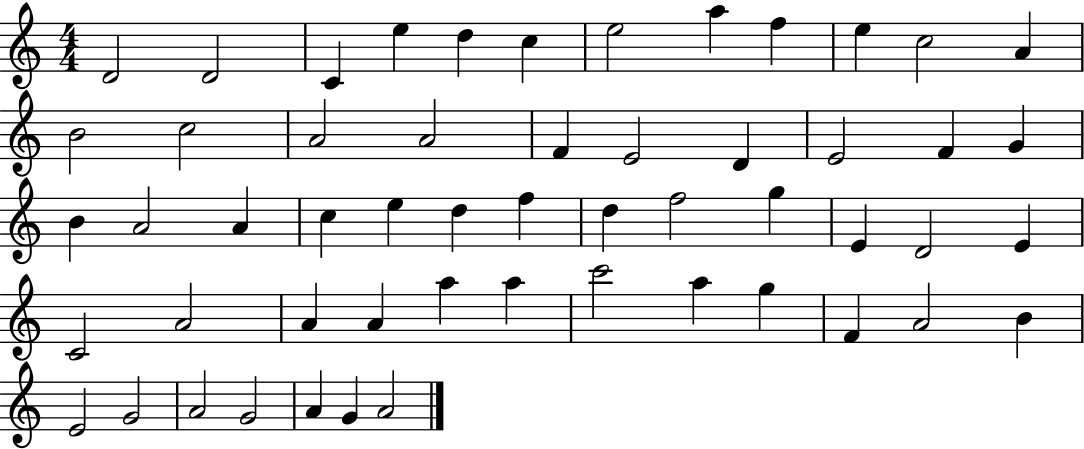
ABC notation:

X:1
T:
M:4/4
L:1/8
K:C
D4 D4 | C2 e2 d2 c2 | e4 a2 f2 | e2 c4 A2 |
B4 c4 | A4 A4 | F2 E4 D2 | E4 F2 G2 |
B2 A4 A2 | c2 e2 d2 f2 | d2 f4 g2 | E2 D4 E2 |
C4 A4 | A2 A2 a2 a2 | c'4 a2 g2 | F2 A4 B2 |
E4 G4 | A4 G4 | A2 G2 A4 |]